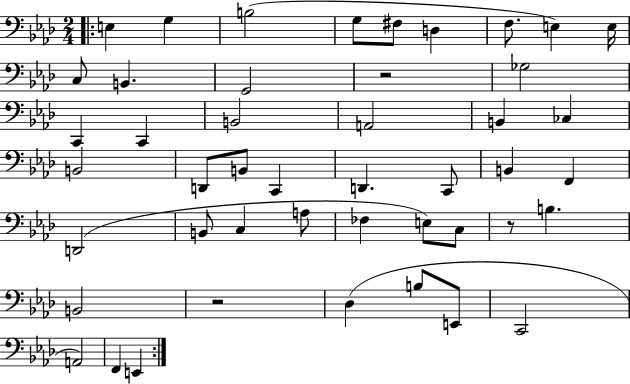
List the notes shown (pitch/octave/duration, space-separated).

E3/q G3/q B3/h G3/e F#3/e D3/q F3/e. E3/q E3/s C3/e B2/q. G2/h R/h Gb3/h C2/q C2/q B2/h A2/h B2/q Cb3/q B2/h D2/e B2/e C2/q D2/q. C2/e B2/q F2/q D2/h B2/e C3/q A3/e Fb3/q E3/e C3/e R/e B3/q. B2/h R/h Db3/q B3/e E2/e C2/h A2/h F2/q E2/q